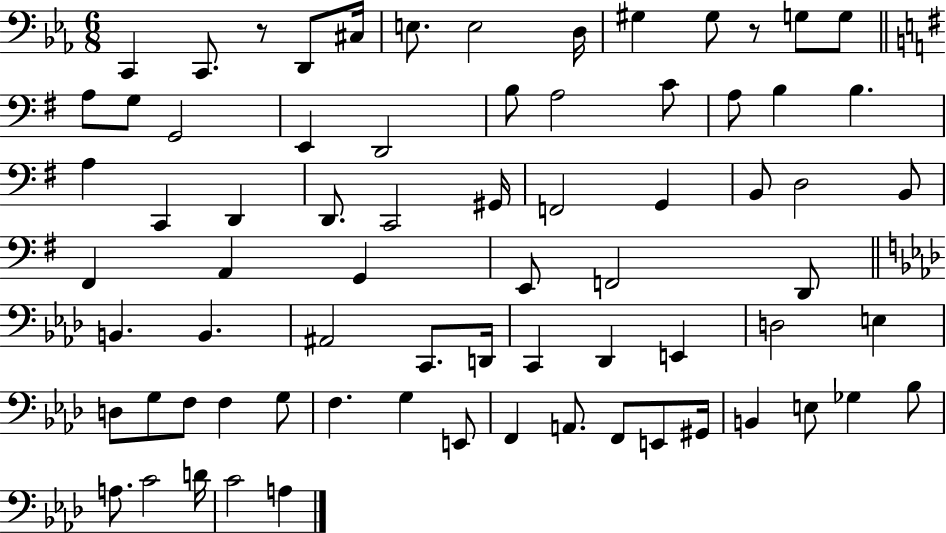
C2/q C2/e. R/e D2/e C#3/s E3/e. E3/h D3/s G#3/q G#3/e R/e G3/e G3/e A3/e G3/e G2/h E2/q D2/h B3/e A3/h C4/e A3/e B3/q B3/q. A3/q C2/q D2/q D2/e. C2/h G#2/s F2/h G2/q B2/e D3/h B2/e F#2/q A2/q G2/q E2/e F2/h D2/e B2/q. B2/q. A#2/h C2/e. D2/s C2/q Db2/q E2/q D3/h E3/q D3/e G3/e F3/e F3/q G3/e F3/q. G3/q E2/e F2/q A2/e. F2/e E2/e G#2/s B2/q E3/e Gb3/q Bb3/e A3/e. C4/h D4/s C4/h A3/q